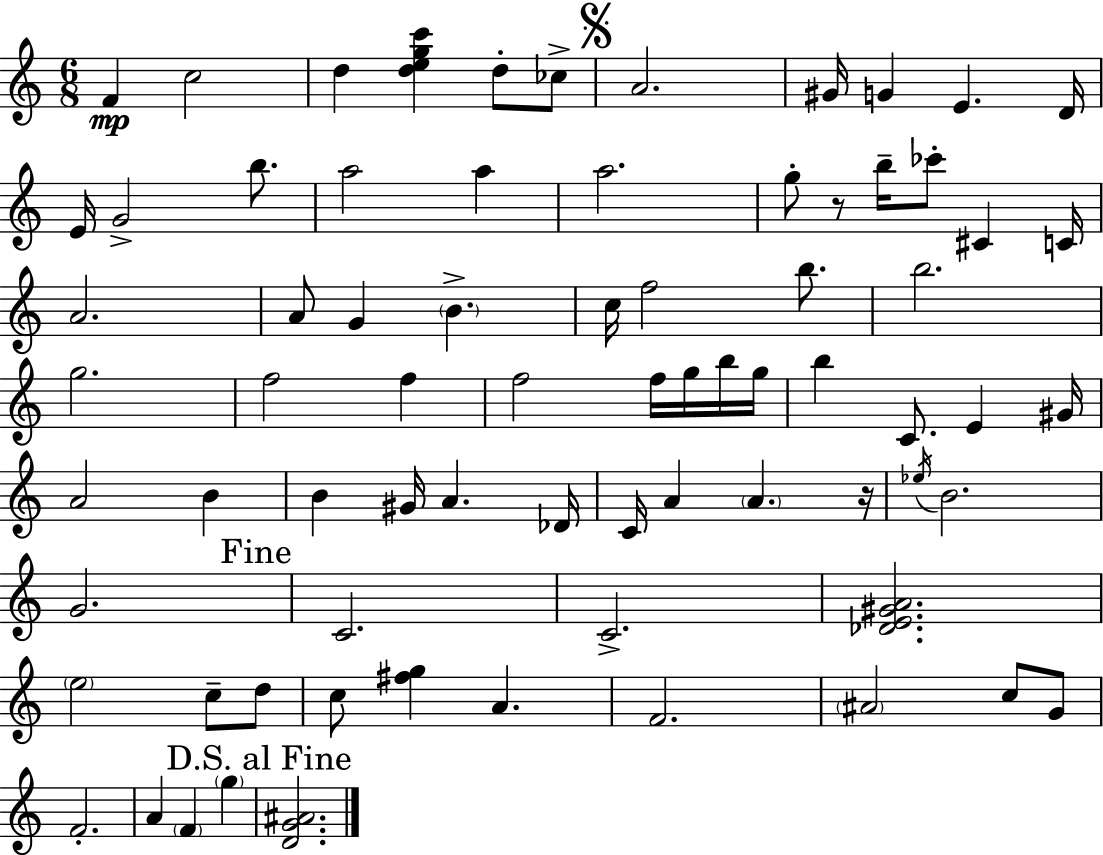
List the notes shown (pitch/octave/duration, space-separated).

F4/q C5/h D5/q [D5,E5,G5,C6]/q D5/e Cb5/e A4/h. G#4/s G4/q E4/q. D4/s E4/s G4/h B5/e. A5/h A5/q A5/h. G5/e R/e B5/s Cb6/e C#4/q C4/s A4/h. A4/e G4/q B4/q. C5/s F5/h B5/e. B5/h. G5/h. F5/h F5/q F5/h F5/s G5/s B5/s G5/s B5/q C4/e. E4/q G#4/s A4/h B4/q B4/q G#4/s A4/q. Db4/s C4/s A4/q A4/q. R/s {Eb5/s} B4/h. G4/h. C4/h. C4/h. [Db4,E4,G#4,A4]/h. E5/h C5/e D5/e C5/e [F#5,G5]/q A4/q. F4/h. A#4/h C5/e G4/e F4/h. A4/q F4/q G5/q [D4,G4,A#4]/h.